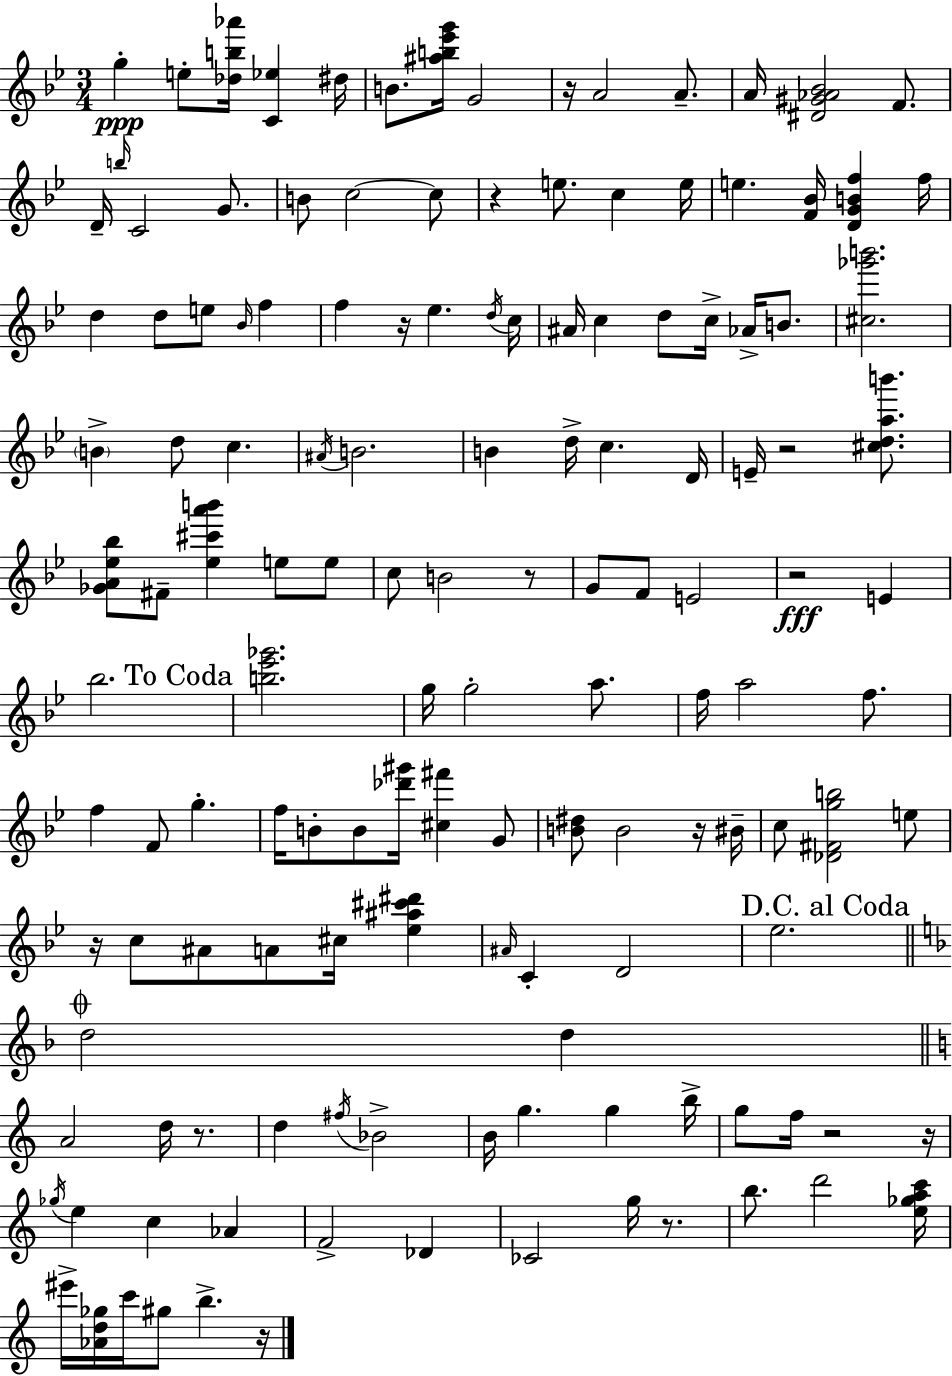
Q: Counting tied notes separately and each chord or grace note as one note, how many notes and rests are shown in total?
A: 139